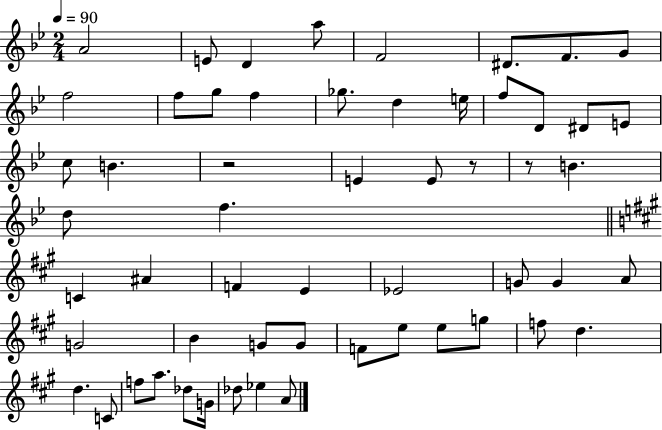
X:1
T:
M:2/4
L:1/8
Q:1/4=90
K:Bb
A4 | =E D2 a | F4 | ^D3/2 F3/2 G |
f4 | f g f2 | _g3/2 d2 =e/2 | f D ^D =E |
c =B3 | z4 | =E2 =E z | z =B3 |
d f3 ||
K:A
=C2 ^A2 | =F2 E2 | _E4 | =G =G2 A |
=G4 | B2 =G =G | =F e e =g | =f d3 |
d3 =C | =f a3/2 _d =G/2 | _d _e2 A |]